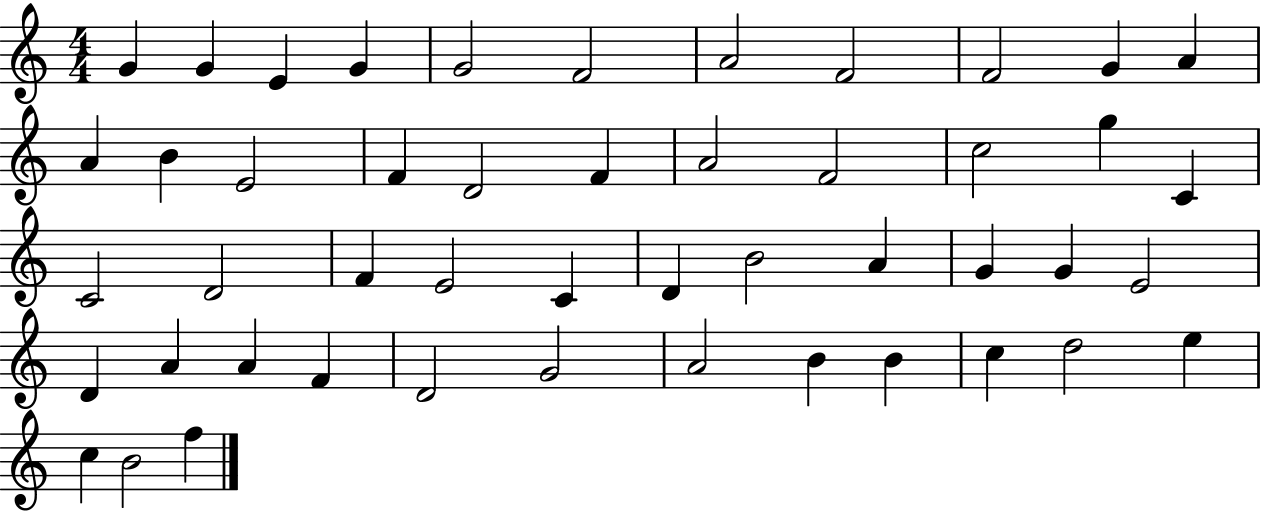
X:1
T:
M:4/4
L:1/8
K:C
G2 G2 E2 G2 | G4 F4 | A4 F4 | F4 G2 A2 |
A2 B2 E4 | F2 D4 F2 | A4 F4 | c4 g2 C2 |
C4 D4 | F2 E4 C2 | D2 B4 A2 | G2 G2 E4 |
D2 A2 A2 F2 | D4 G4 | A4 B2 B2 | c2 d4 e2 |
c2 B4 f2 |]